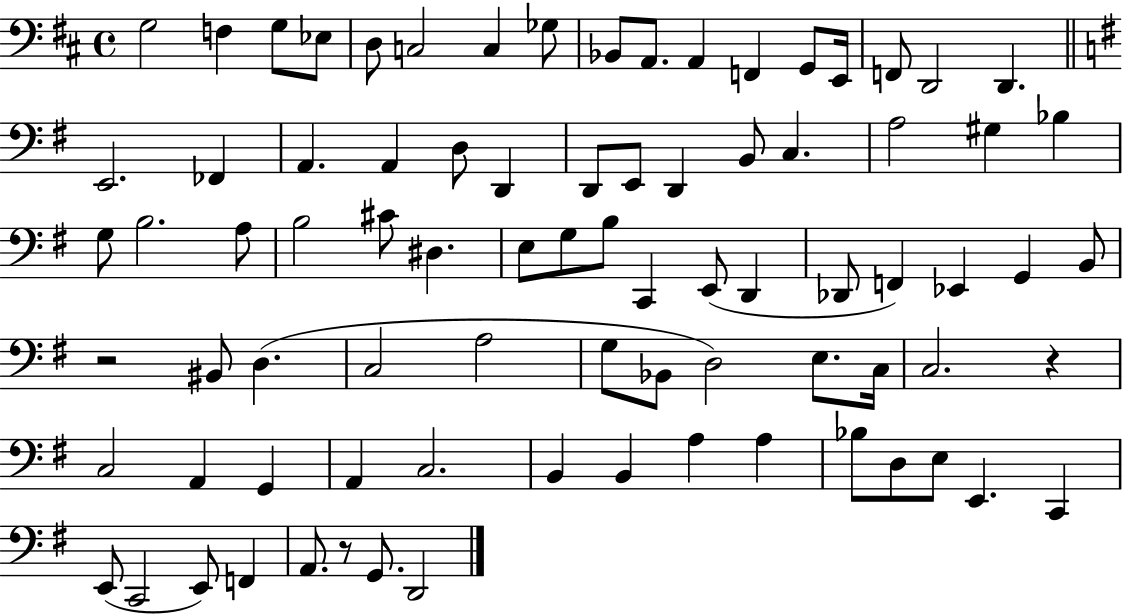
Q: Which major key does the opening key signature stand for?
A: D major